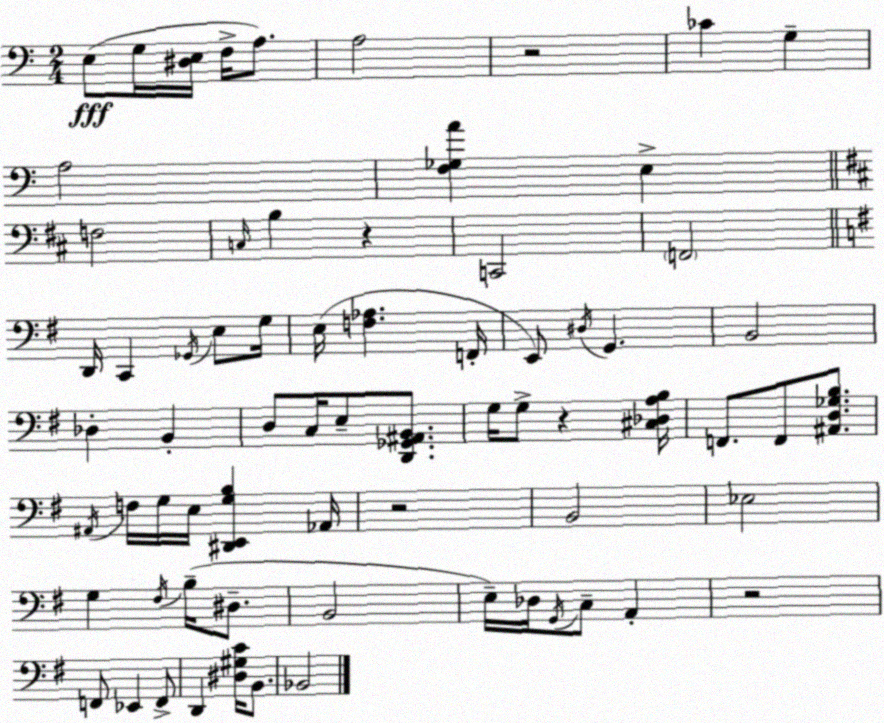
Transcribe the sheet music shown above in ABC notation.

X:1
T:
M:2/4
L:1/8
K:Am clef=bass
(!fff!E, G,/2 [^D,E,]/2 !accent!F,/2 A,3/2) | A,4 | z4 | _C2 !tenuto!G,2 |
A,4 | [F,_G,A]2 !accent!E,2 ||
K:D clef=bass
=F,4 | {=C,/2} B,2 z2 | =C,,4 | =F,,4 ||
K:G clef=bass
D,,/2 C,,2 {/_G,,/2} E, =G,/2 | (E,/2 [=F,_A,]3 .=F,,/2 | E,,) {/^D,/2} G,,3 | B,,4 |
._D,2 .B,,2 | D, C,/2 !tenuto!E, [D,,_G,,^A,,B,,]3/2 | G,/2 !accent!G, z2 [^C,_D,A,B,]/2 | =F,,3/2 =F,, [^A,,D,_G,B,]3/2 |
{/^A,,/2} =F,/2 G,/2 E,/2 [^D,,E,,G,B,]2 _A,,/2 | z4 | B,,4 | _E,4 |
G,2 {/F,/2} (!tenuto!B,/2 !tenuto!^D,3/2 | B,,4 | !tenuto!E,/2) _D,/2 {/G,,/2} !tenuto!C, .A,,2 | z4 |
=F,, _E,,2 !accent!=F,, | D,,2 [^D,^G,C]/2 B,,3/2 | _B,,4 |]